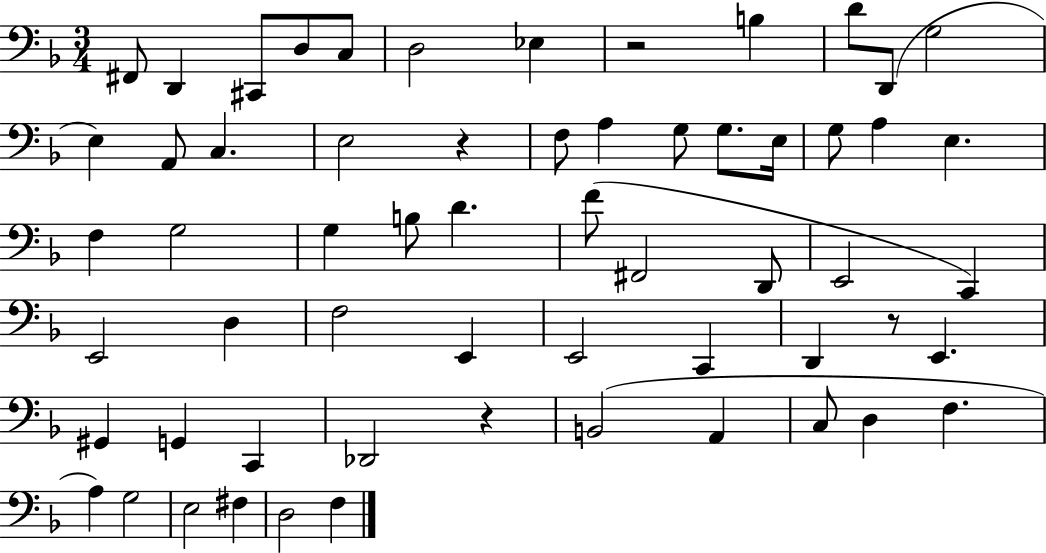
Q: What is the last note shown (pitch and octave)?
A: F3